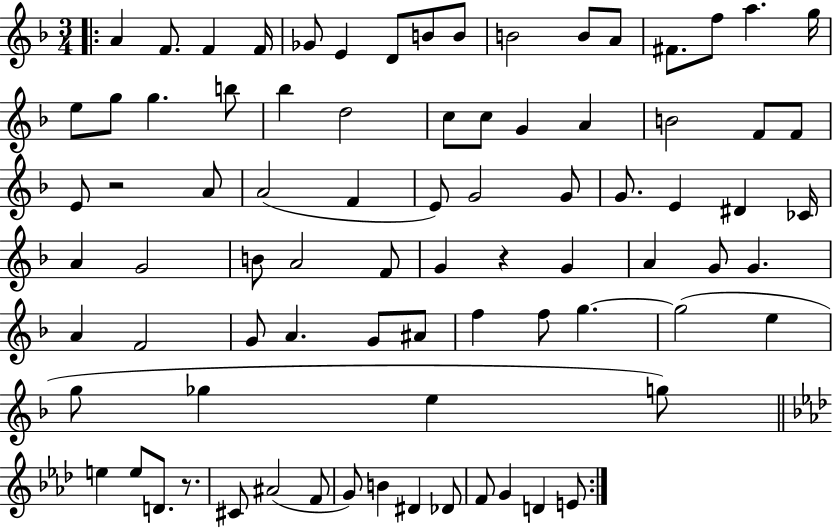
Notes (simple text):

A4/q F4/e. F4/q F4/s Gb4/e E4/q D4/e B4/e B4/e B4/h B4/e A4/e F#4/e. F5/e A5/q. G5/s E5/e G5/e G5/q. B5/e Bb5/q D5/h C5/e C5/e G4/q A4/q B4/h F4/e F4/e E4/e R/h A4/e A4/h F4/q E4/e G4/h G4/e G4/e. E4/q D#4/q Cb4/s A4/q G4/h B4/e A4/h F4/e G4/q R/q G4/q A4/q G4/e G4/q. A4/q F4/h G4/e A4/q. G4/e A#4/e F5/q F5/e G5/q. G5/h E5/q G5/e Gb5/q E5/q G5/e E5/q E5/e D4/e. R/e. C#4/e A#4/h F4/e G4/e B4/q D#4/q Db4/e F4/e G4/q D4/q E4/e